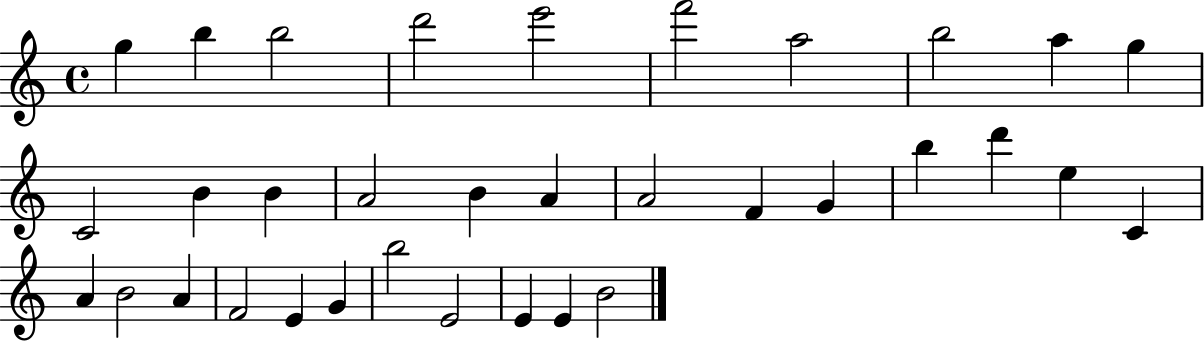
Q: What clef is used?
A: treble